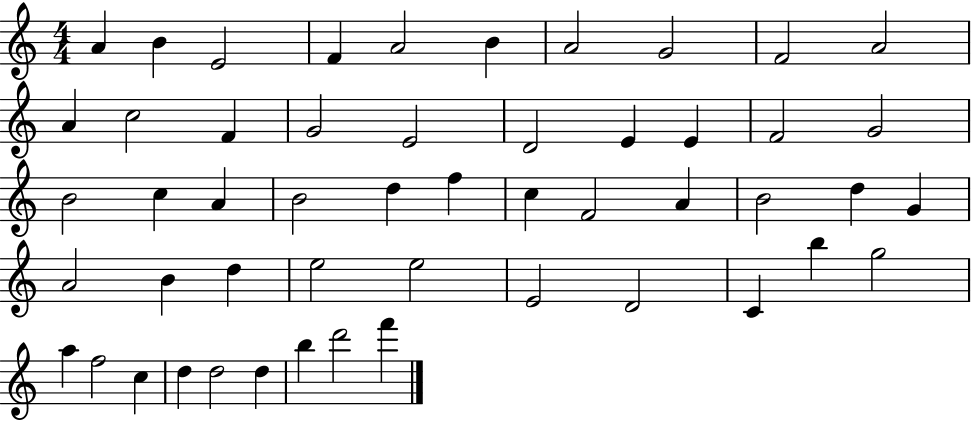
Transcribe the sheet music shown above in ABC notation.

X:1
T:
M:4/4
L:1/8
K:C
A2 B2 E4 | F2 A4 B2 | A4 G4 | F4 A4 |
A2 c4 F2 | G4 E4 | D4 E2 E2 | F4 G4 |
B4 c2 A2 | B4 d2 f2 | c2 F4 A2 | B4 d2 G2 |
A4 B2 d2 | e4 e4 | E4 D4 | C2 b2 g4 |
a2 f4 c2 | d2 d4 d2 | b2 d'4 f'2 |]